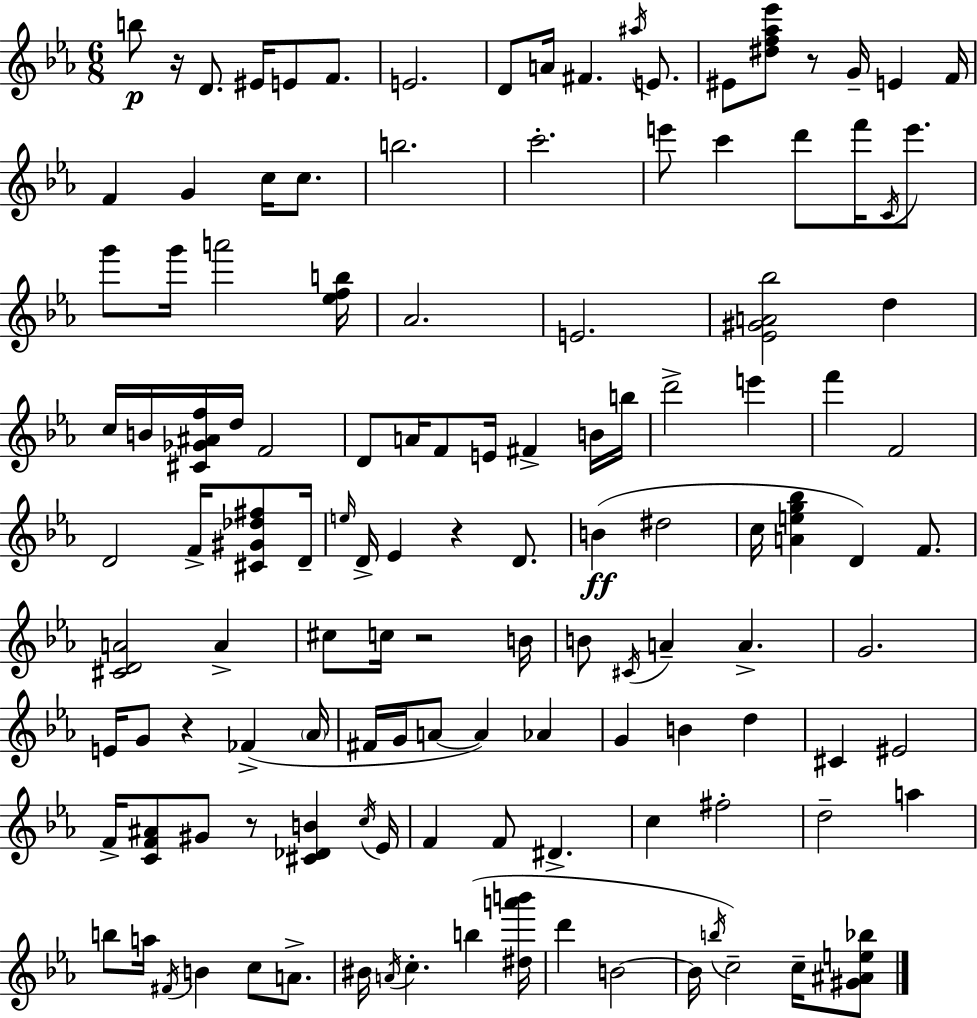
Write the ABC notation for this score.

X:1
T:
M:6/8
L:1/8
K:Cm
!p!=b z/2 D3/2 ^E/2 =E F3/2 | =E6 | D =A/2 ^F3 {/^a/2} =E3/2 | ^E [^dfa_e'] z !tenuto!G/2 =E2 F/2 |
F2 G2 c/2 c3/2 | =b6 | .c'6 | =e' c'2 d' f'/2 {/C/2} =e'3/2 |
g' g'/2 =a'4 [ef=b]/2 | A6 | =E6 | [E^G=Ab]4 d2 |
c/2 =B/2 [^C_G^Af]/2 d/2 F4 | D =A/2 F =E/2 !accent!^F2 =B/2 =b/2 | !accent!d'4 =e'2 | f'2 F4 |
D4 !accent!F/2 [^C^G_d^f] !tenuto!=D/2 | {=e/2} !accent!D/2 _E2 z2 D3/2 | (!ff!=B2 ^d4 | c/2 [=A=egb]2 D2) F3/2 |
[^CD=A]4 !accent!=A2 | ^c =c/2 z4 =B/2 | =B {/^C/2} !tenuto!=A2 !accent!=A3 | G6 |
=E/2 G z2 (!accent!_F2 A/2 | ^F/2 G/2 =A- =A2) _A2 | G2 =B2 d2 | ^C2 ^E4 |
!accent!F/2 [CF^A] ^G z [^C_D=B]2 {/=c/2} E/2 | F2 F !accent!^D3 | c2 .^f4 | !tenuto!d4 =a2 |
=b =a/2 {/^F/2} =B2 c !accent!=A3/2 | ^B/2 {/=A/2} .c3 (=b2 [^d=a'=b']/2 | d'2 =B4- | =B/2 {/=b/2} !tenuto!c4) !tenuto!c/2 [^G^A=e_b] |]